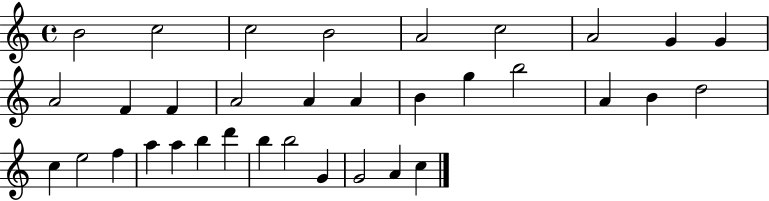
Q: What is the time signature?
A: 4/4